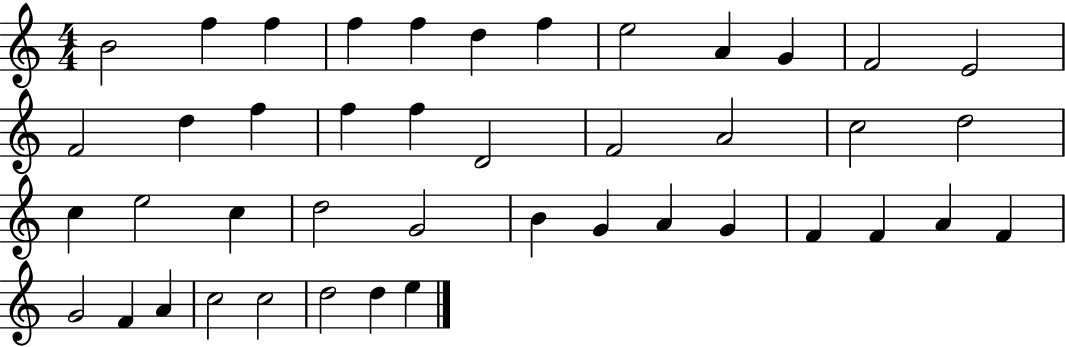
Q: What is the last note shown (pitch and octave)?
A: E5